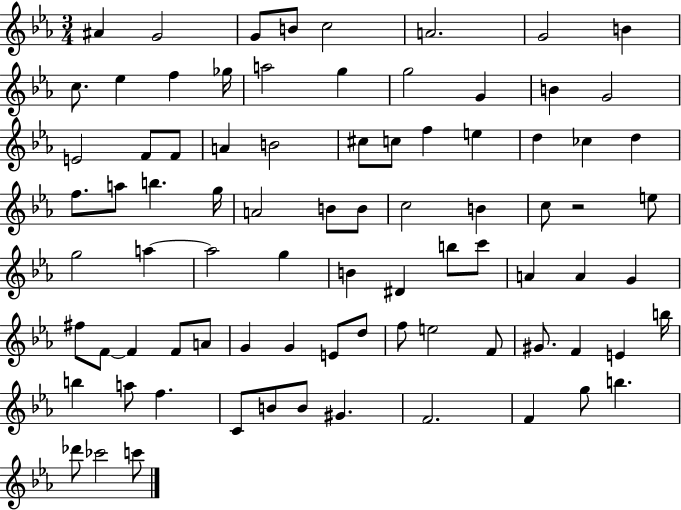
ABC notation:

X:1
T:
M:3/4
L:1/8
K:Eb
^A2 G4 | G =B c4 | =A6 | G4 =B2 |
c3/2 e2 f2 _g/2 | =a4 g2 | g4 G2 | =B2 G4 |
=E4 F F | =A2 =B4 | ^c =c f2 =e2 | d2 _c2 d2 |
f3/2 =a =b3 g/2 | =A4 =B =B | c4 =B2 | c z4 =e |
g4 =a2- | =a4 g2 | =B2 ^D2 =b c' | =A2 =A2 G2 |
^f =F- =F2 =F =A | G2 G2 =E d | f =e4 F | ^G3/2 F2 =E2 =b/2 |
=b2 =a f3 | C =B =B ^G3 | F6 | F2 g =b3 |
_d' _c'4 =c' |]